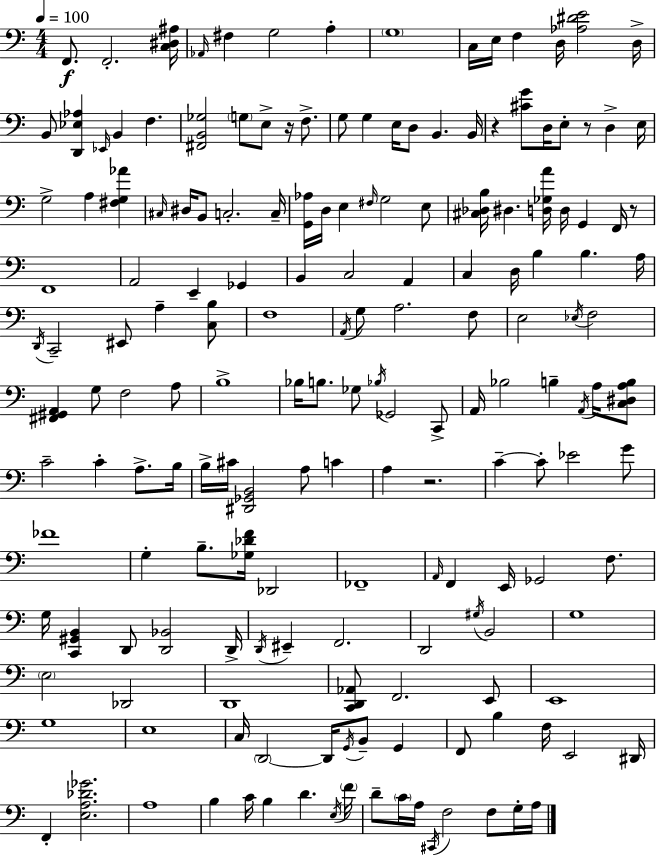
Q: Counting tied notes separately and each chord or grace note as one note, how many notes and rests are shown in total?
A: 175